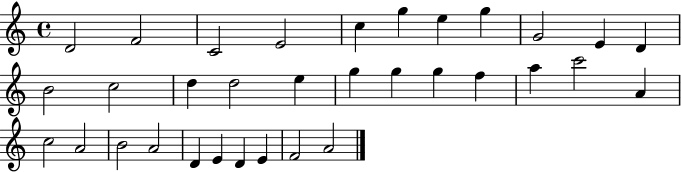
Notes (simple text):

D4/h F4/h C4/h E4/h C5/q G5/q E5/q G5/q G4/h E4/q D4/q B4/h C5/h D5/q D5/h E5/q G5/q G5/q G5/q F5/q A5/q C6/h A4/q C5/h A4/h B4/h A4/h D4/q E4/q D4/q E4/q F4/h A4/h